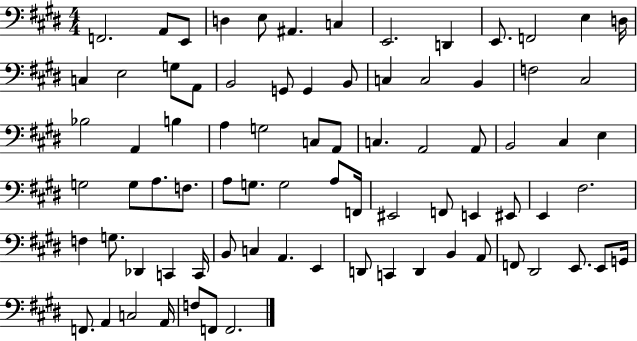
X:1
T:
M:4/4
L:1/8
K:E clef=bass
=F,,6 A,, E,, | =D,2 E, ^A,,3 =C,2 | E,,6 =D,,2 | E,,3/2 =F,,4 E,2 =D,/2 |
=C,2 E,4 =G, A,, | B,,4 =G,, =G,,2 B,, | =C,2 =C,4 B,,2 | =F,4 C,4 |
_B,4 A,,2 =B,2 | A,2 =G,4 =C, A,, | =C,3 A,,4 A,, | B,,4 C,2 E,2 |
=G,4 =G, A,3/2 =F,3/2 | A, =G,3/2 =G,4 A, =F,,/2 | ^E,,4 =F,, =E,,2 ^E,, | E,,2 F,6 |
=F,2 =G,3/2 _D,,2 =C,,2 =C,,/2 | B,, =C,2 A,,3 E,,2 | =D,, =C,,2 =D,,2 B,,2 A,, | =F,, D,,4 E,,3/2 E,, =G,,/2 |
=F,,3/2 A,,2 =C,4 A,,/2 | =F, =F,, =F,,6 |]